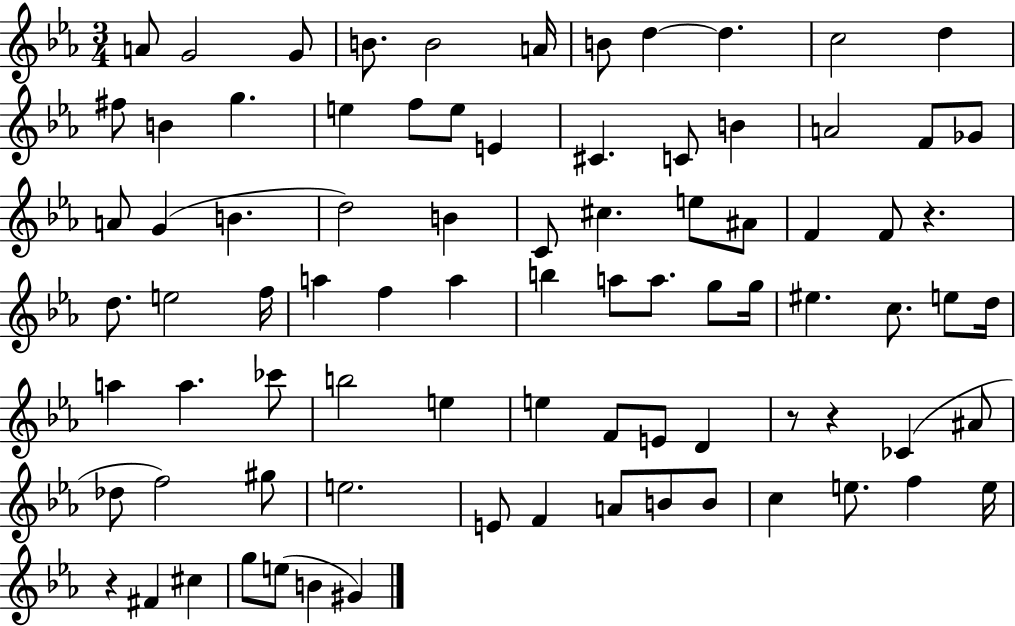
{
  \clef treble
  \numericTimeSignature
  \time 3/4
  \key ees \major
  a'8 g'2 g'8 | b'8. b'2 a'16 | b'8 d''4~ d''4. | c''2 d''4 | \break fis''8 b'4 g''4. | e''4 f''8 e''8 e'4 | cis'4. c'8 b'4 | a'2 f'8 ges'8 | \break a'8 g'4( b'4. | d''2) b'4 | c'8 cis''4. e''8 ais'8 | f'4 f'8 r4. | \break d''8. e''2 f''16 | a''4 f''4 a''4 | b''4 a''8 a''8. g''8 g''16 | eis''4. c''8. e''8 d''16 | \break a''4 a''4. ces'''8 | b''2 e''4 | e''4 f'8 e'8 d'4 | r8 r4 ces'4( ais'8 | \break des''8 f''2) gis''8 | e''2. | e'8 f'4 a'8 b'8 b'8 | c''4 e''8. f''4 e''16 | \break r4 fis'4 cis''4 | g''8 e''8( b'4 gis'4) | \bar "|."
}